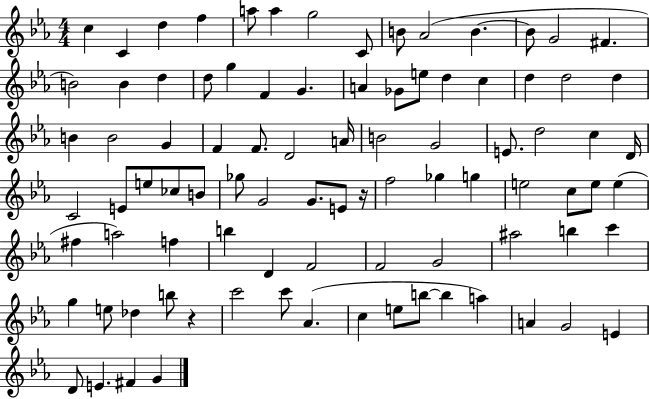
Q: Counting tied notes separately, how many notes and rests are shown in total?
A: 90